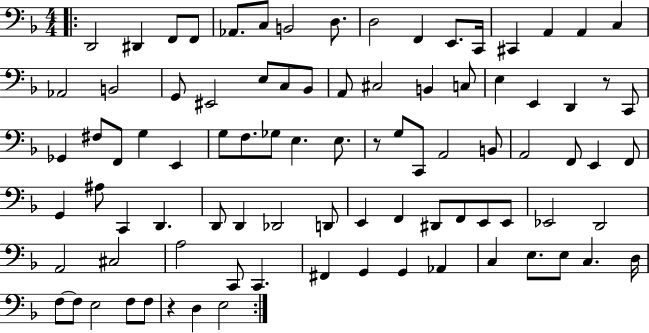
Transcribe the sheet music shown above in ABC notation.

X:1
T:
M:4/4
L:1/8
K:F clef=bass
|: D,,4 ^D,,2 F,, F,, | _A,,3/2 C, =B,,4 D,3/2 | D,4 F,,2 E,,3/2 C,,/2 | ^C,,2 A,,2 A,,2 =C,2 |
_A,,4 =B,,4 | G,, ^E,,4 =E, C, B,, | A,, ^C,4 =B,,2 =C, | E,2 E,,2 D,,2 z C,, |
_G,,2 ^F, =F,, =G,2 E,,2 | G, F,3/2 _G, E,3 E,3/2 | z G, C,, A,,4 =B,, | A,,4 F,, E,,2 F,, |
G,,2 ^A, C,,2 D,,3 | D,, D,,2 _D,,4 =D,, | E,,2 F,,2 ^D,, F,, E,, E,, | _E,,4 D,,4 |
A,,4 ^C,4 | A,4 C,, C,,3 | ^F,,2 G,,2 G,,2 _A,,2 | C,2 E,3/2 E, C,3 D,/2 |
F,- F, E,4 F, F, | z2 D,2 E,4 :|